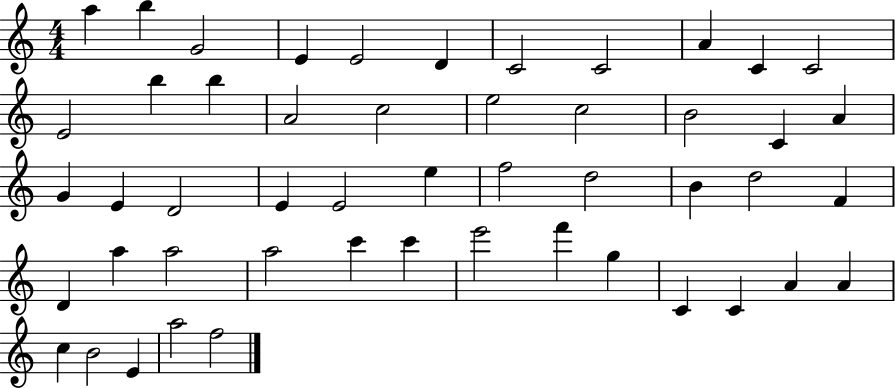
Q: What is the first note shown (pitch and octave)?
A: A5